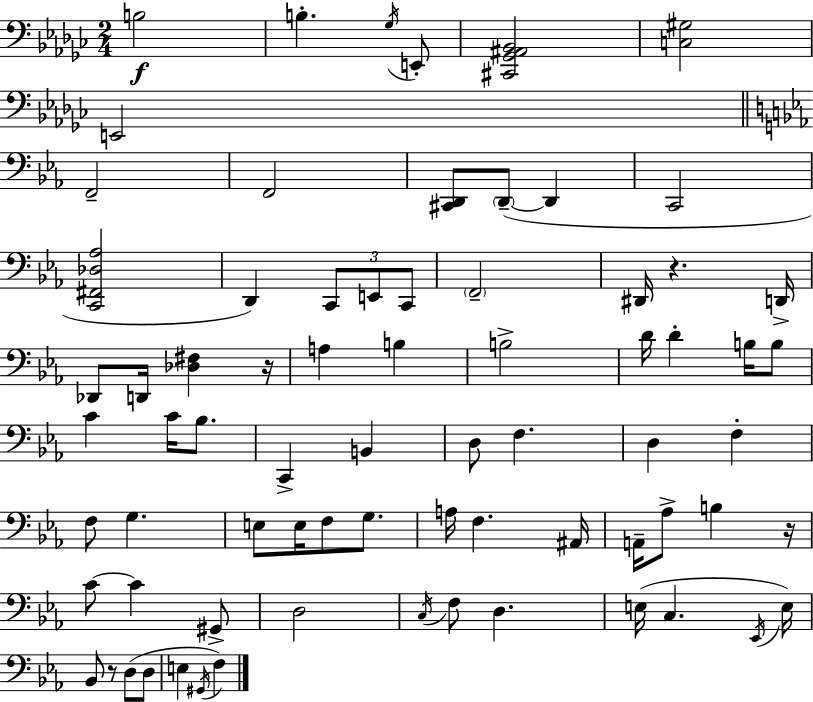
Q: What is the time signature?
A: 2/4